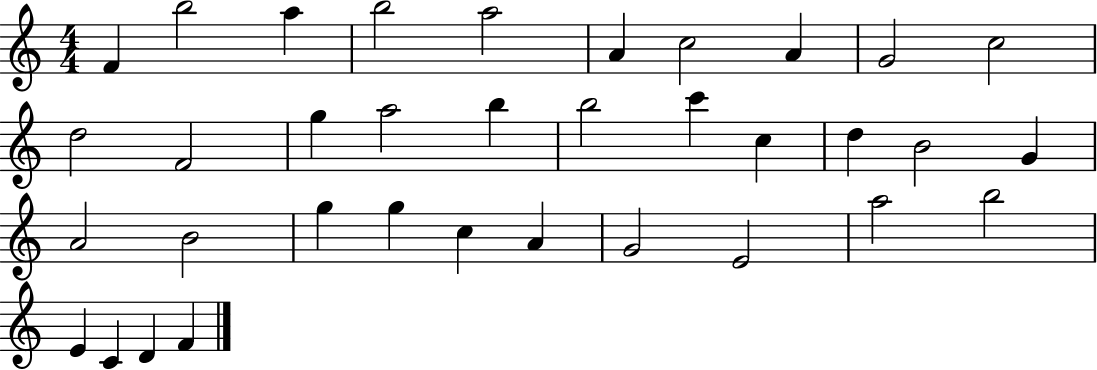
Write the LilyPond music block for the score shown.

{
  \clef treble
  \numericTimeSignature
  \time 4/4
  \key c \major
  f'4 b''2 a''4 | b''2 a''2 | a'4 c''2 a'4 | g'2 c''2 | \break d''2 f'2 | g''4 a''2 b''4 | b''2 c'''4 c''4 | d''4 b'2 g'4 | \break a'2 b'2 | g''4 g''4 c''4 a'4 | g'2 e'2 | a''2 b''2 | \break e'4 c'4 d'4 f'4 | \bar "|."
}